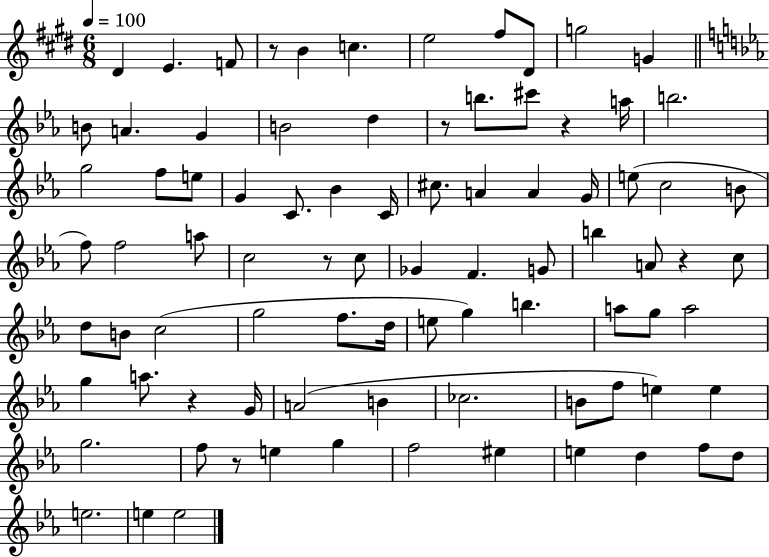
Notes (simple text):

D#4/q E4/q. F4/e R/e B4/q C5/q. E5/h F#5/e D#4/e G5/h G4/q B4/e A4/q. G4/q B4/h D5/q R/e B5/e. C#6/e R/q A5/s B5/h. G5/h F5/e E5/e G4/q C4/e. Bb4/q C4/s C#5/e. A4/q A4/q G4/s E5/e C5/h B4/e F5/e F5/h A5/e C5/h R/e C5/e Gb4/q F4/q. G4/e B5/q A4/e R/q C5/e D5/e B4/e C5/h G5/h F5/e. D5/s E5/e G5/q B5/q. A5/e G5/e A5/h G5/q A5/e. R/q G4/s A4/h B4/q Cb5/h. B4/e F5/e E5/q E5/q G5/h. F5/e R/e E5/q G5/q F5/h E#5/q E5/q D5/q F5/e D5/e E5/h. E5/q E5/h